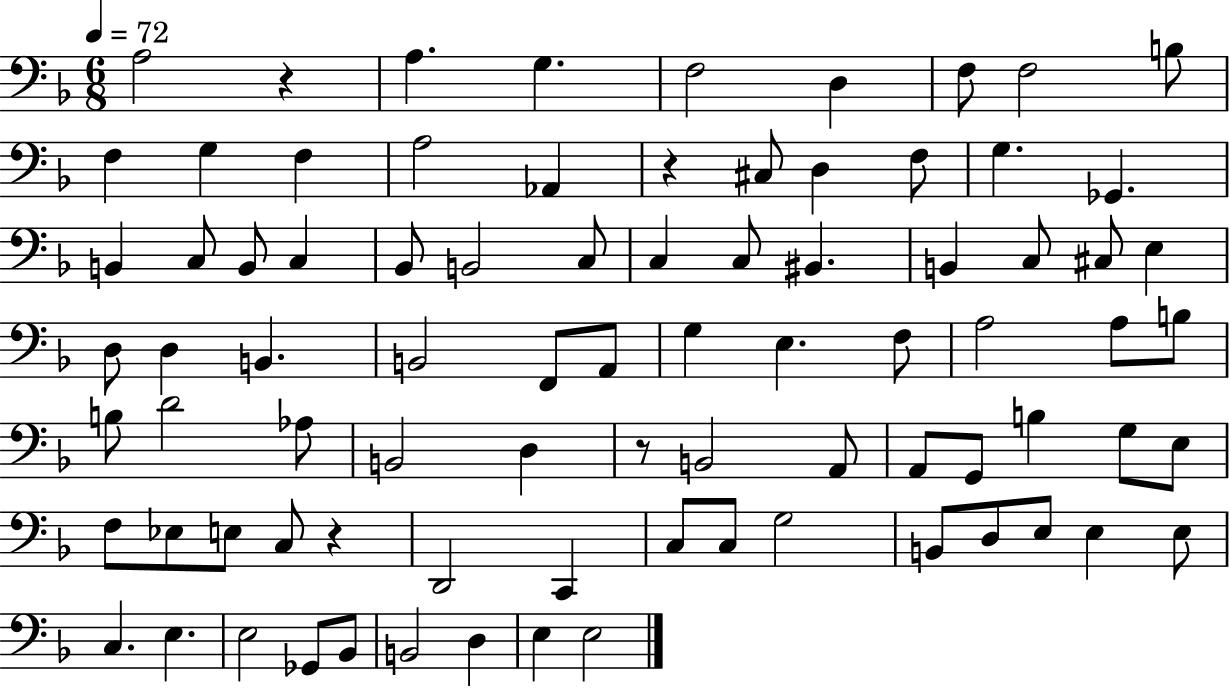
{
  \clef bass
  \numericTimeSignature
  \time 6/8
  \key f \major
  \tempo 4 = 72
  a2 r4 | a4. g4. | f2 d4 | f8 f2 b8 | \break f4 g4 f4 | a2 aes,4 | r4 cis8 d4 f8 | g4. ges,4. | \break b,4 c8 b,8 c4 | bes,8 b,2 c8 | c4 c8 bis,4. | b,4 c8 cis8 e4 | \break d8 d4 b,4. | b,2 f,8 a,8 | g4 e4. f8 | a2 a8 b8 | \break b8 d'2 aes8 | b,2 d4 | r8 b,2 a,8 | a,8 g,8 b4 g8 e8 | \break f8 ees8 e8 c8 r4 | d,2 c,4 | c8 c8 g2 | b,8 d8 e8 e4 e8 | \break c4. e4. | e2 ges,8 bes,8 | b,2 d4 | e4 e2 | \break \bar "|."
}